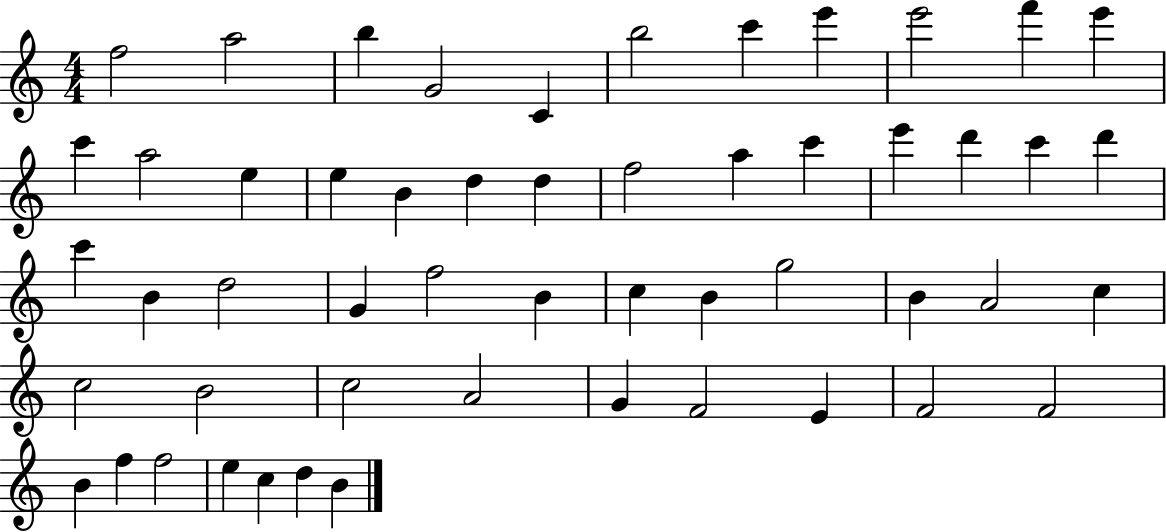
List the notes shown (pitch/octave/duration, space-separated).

F5/h A5/h B5/q G4/h C4/q B5/h C6/q E6/q E6/h F6/q E6/q C6/q A5/h E5/q E5/q B4/q D5/q D5/q F5/h A5/q C6/q E6/q D6/q C6/q D6/q C6/q B4/q D5/h G4/q F5/h B4/q C5/q B4/q G5/h B4/q A4/h C5/q C5/h B4/h C5/h A4/h G4/q F4/h E4/q F4/h F4/h B4/q F5/q F5/h E5/q C5/q D5/q B4/q